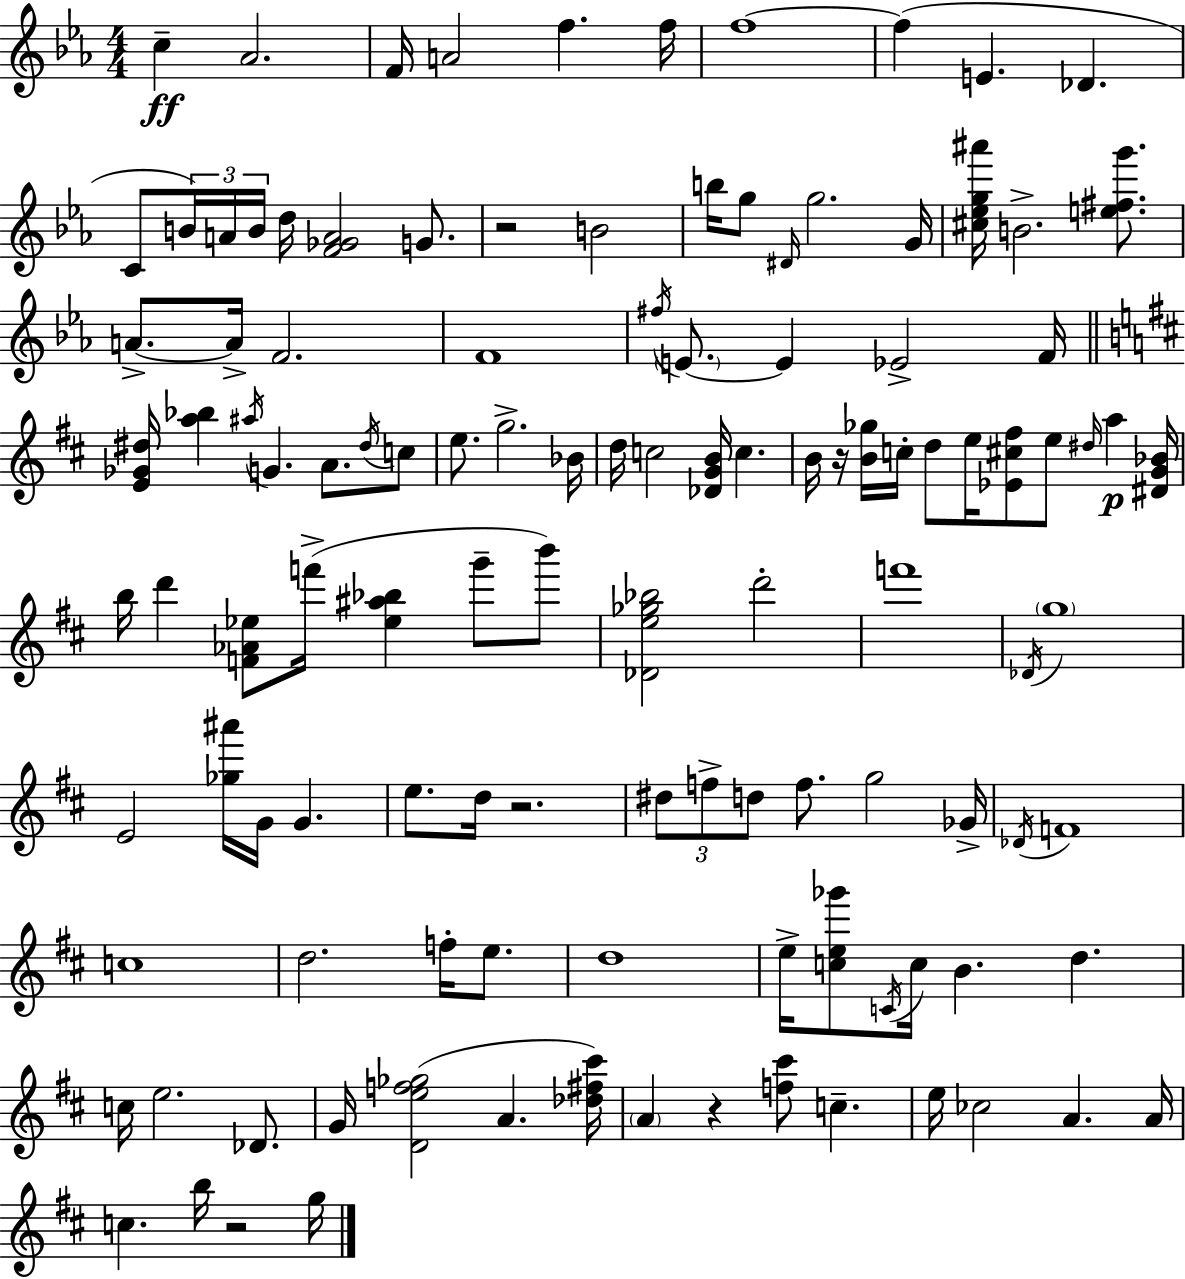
X:1
T:
M:4/4
L:1/8
K:Eb
!ff!!tenuto!c2 A6 | F/2 =A4 f3 f/2 | f8- | (f2 =E3 _D3 |
C (3=B/2) =A/2 =B/2 d/2 [F_G=A]4 =G3/2 | z4 =B4 | =b/2 g {^D/2} g6 G/2 | [^ceg^a']/2 !accent!=B6 [=e^fg']3/2 |
!accent!=A3/2- !accent!=A/2 F6 | F8 | {/^f/2} =E3/2- =E2 !accent!_E4 =F/2 ||
K:Bm
[E_G^d]/2 [a_b]2 {/^a/2} =G3 =A3/2 {/^d/2} =c | e3/2 !accent!g6 _B/2 | d/2 =c4 [_DGB]/2 =c3 | B/2 z/2 [B_g]/2 .=c/2 d e/2 [_E^cf] =e {^d/2} !p!a2 [^D=G_B]/2 |
b/2 d'2 [=F_A_e] (!accent!=f'/2 [_e^a_b]2 !tenuto!g' =b') | [_De_g_b]4 .=d'4 | =f'8 | {/_D/2} g8 |
E4 [_g^a']/2 =G/2 =G3 | e3/2 d/2 z6 | (3^d !accent!=f =d =f3/2 g4 !accent!_G/2 | {/_D/2} =F8 |
=c8 | d6 .=f/2 e3/2 | d8 | !accent!e/2 [=ce_g'] {/=C/2} =c/2 B3 d3 |
=c/2 e6 _D3/2 | G/2 ([De=f_g]4 A3 [_d^fc']/2) | A2 z2 [=fc'] !tenuto!=c3 | e/2 _c4 A3 A/2 |
=c3 b/2 z4 g/2 |]